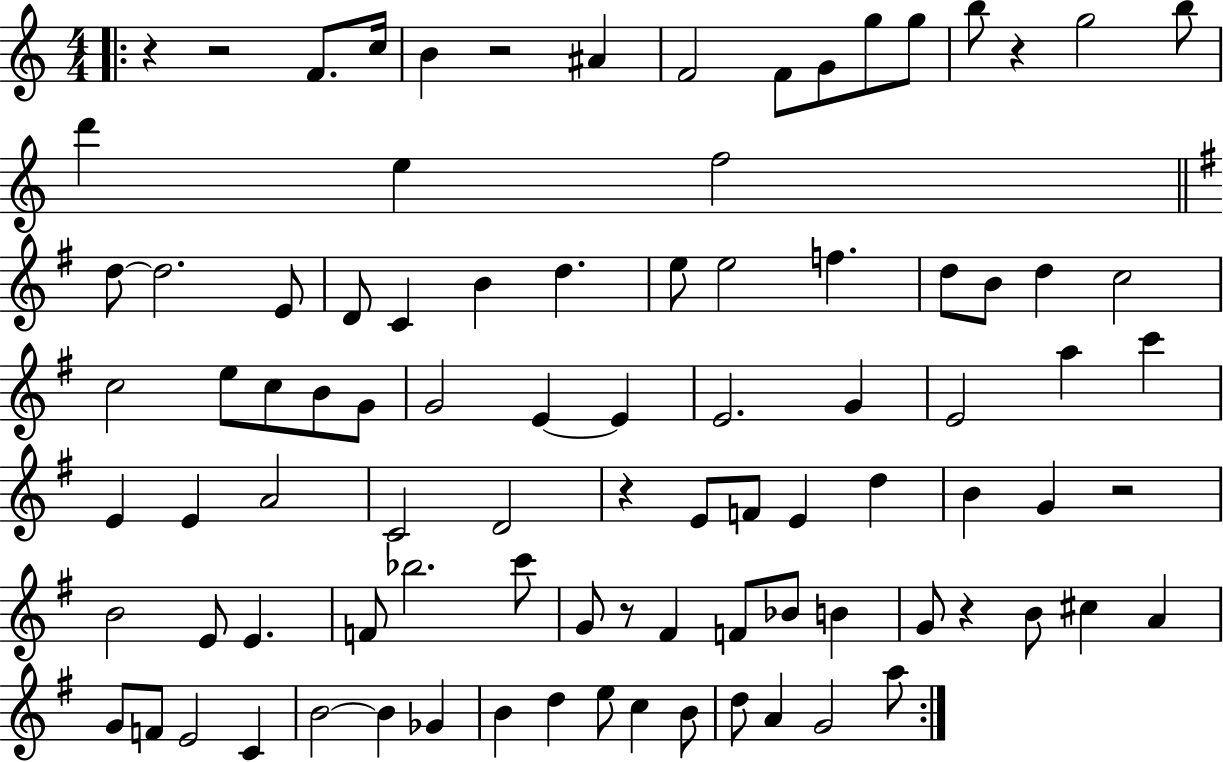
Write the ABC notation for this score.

X:1
T:
M:4/4
L:1/8
K:C
|: z2 z4 F3/2 c/2 | B2 z4 ^A2 | F4 F G g g | b z2 g4 b |
d'2 e2 f4 ||
K:G
d- d6 E | D C2 B2 d3 | e e4 =f3 | d B d2 c4 |
c4 e c B G | G4 E2- E2 | E6 G2 | E4 a2 c'2 |
E2 E2 A4 | C4 D4 | z2 E =F E2 d2 | B2 G2 z4 |
B4 E E3 | =F _b6 c' | G z F2 =F _B =B2 | G z2 B ^c2 A2 |
G =F E4 C2 | B4- B2 _G2 | B2 d2 e c2 B | d A2 G4 a :|